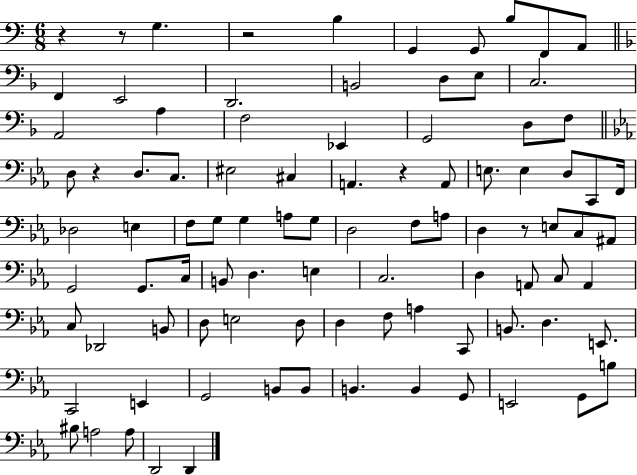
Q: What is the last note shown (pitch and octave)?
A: D2